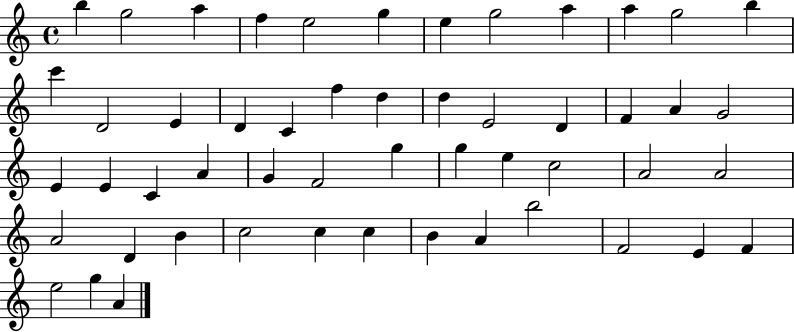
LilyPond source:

{
  \clef treble
  \time 4/4
  \defaultTimeSignature
  \key c \major
  b''4 g''2 a''4 | f''4 e''2 g''4 | e''4 g''2 a''4 | a''4 g''2 b''4 | \break c'''4 d'2 e'4 | d'4 c'4 f''4 d''4 | d''4 e'2 d'4 | f'4 a'4 g'2 | \break e'4 e'4 c'4 a'4 | g'4 f'2 g''4 | g''4 e''4 c''2 | a'2 a'2 | \break a'2 d'4 b'4 | c''2 c''4 c''4 | b'4 a'4 b''2 | f'2 e'4 f'4 | \break e''2 g''4 a'4 | \bar "|."
}